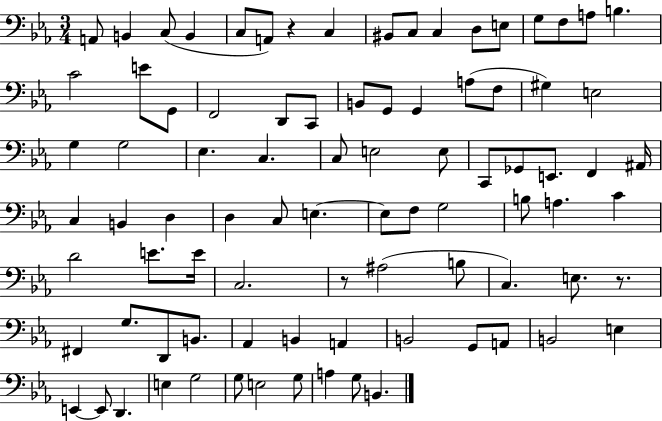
X:1
T:
M:3/4
L:1/8
K:Eb clef=bass
=A,, =B,,2 (C, =B,,2 | C, =A,,) z2 C,2 | ^B,, C, C,2 D, =E, | G, F, =A, =B,3 |
C4 =E G,, | F,,4 D,, C,, | =B,, G,, G,,2 (=A, F, | ^G,2) =E,4 |
G,2 G,4 | E,3 C,3 | C, =E,4 =E, | C,, _G,, =E,,3/2 F,,2 ^A,,/2 |
C,2 =B,,2 D,2 | D,2 C, =E,3- | =E, F, G,4 | =B, =A,3 C2 |
D4 =E3/2 =E/2 | C,6 | z (^A,4 =B, | C,3) =E,3/2 z3/2 |
^F,,2 G,3/2 D,, =B,,3/2 | A,,2 =B,,2 =A,,2 | =B,,4 G,, =A,, | =B,,4 =E,2 |
=E,,2- =E,, D,,3 | =E,2 G,4 | G, =E,4 G, | =A,2 G, =B,,3 |]